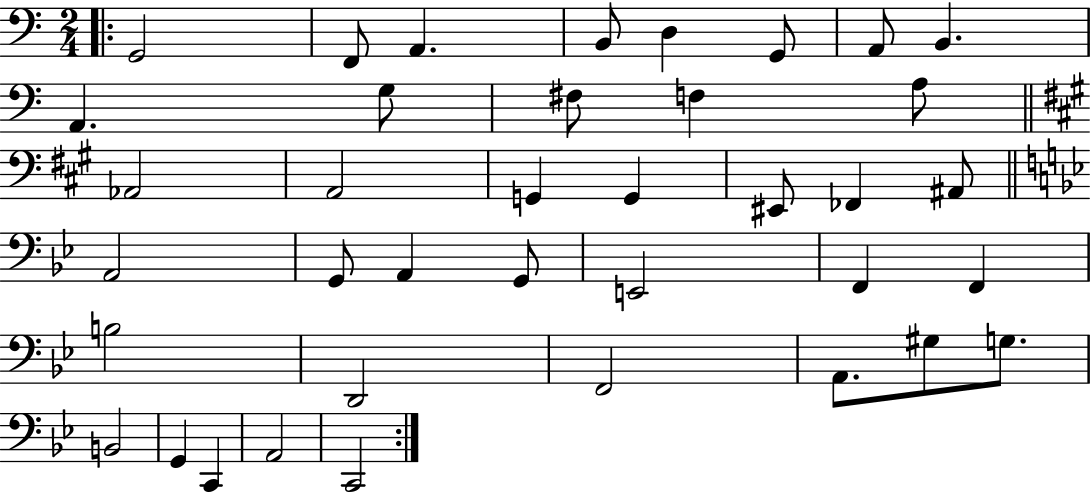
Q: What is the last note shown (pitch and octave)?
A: C2